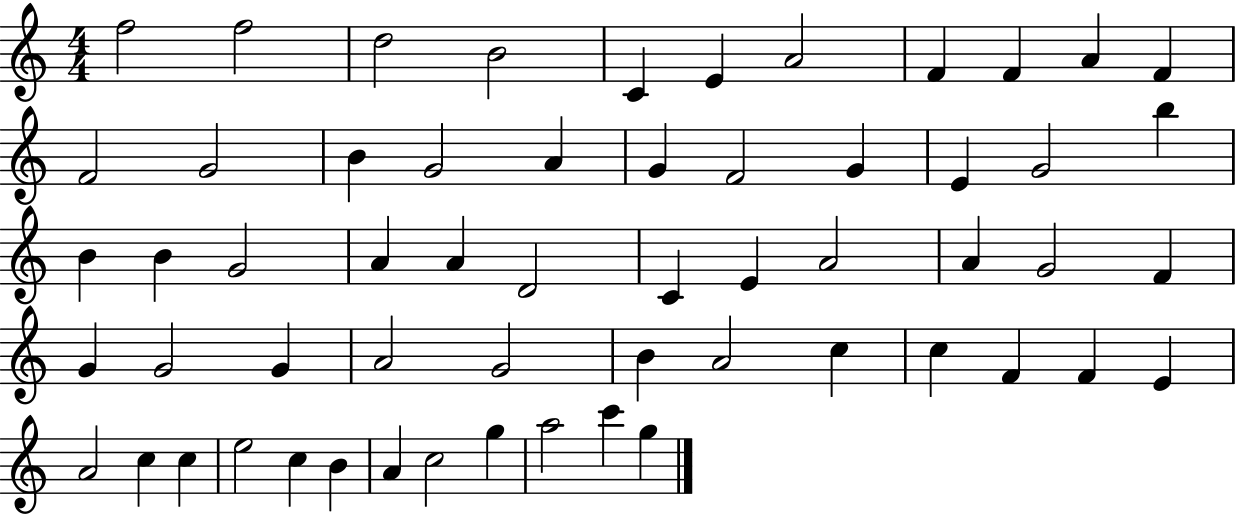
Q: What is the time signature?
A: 4/4